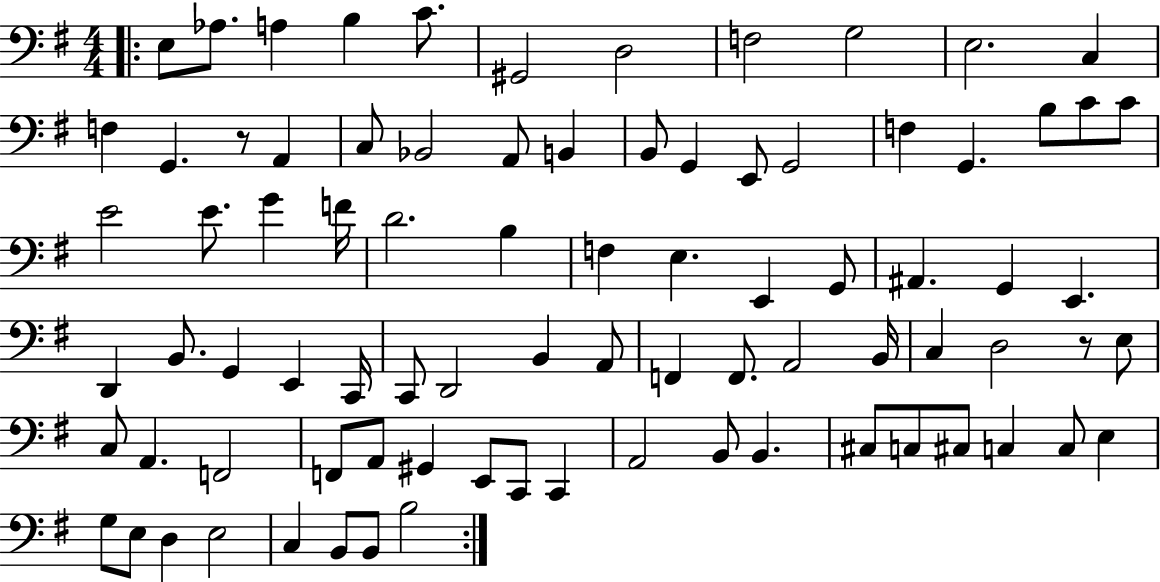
{
  \clef bass
  \numericTimeSignature
  \time 4/4
  \key g \major
  \repeat volta 2 { \bar ".|:" e8 aes8. a4 b4 c'8. | gis,2 d2 | f2 g2 | e2. c4 | \break f4 g,4. r8 a,4 | c8 bes,2 a,8 b,4 | b,8 g,4 e,8 g,2 | f4 g,4. b8 c'8 c'8 | \break e'2 e'8. g'4 f'16 | d'2. b4 | f4 e4. e,4 g,8 | ais,4. g,4 e,4. | \break d,4 b,8. g,4 e,4 c,16 | c,8 d,2 b,4 a,8 | f,4 f,8. a,2 b,16 | c4 d2 r8 e8 | \break c8 a,4. f,2 | f,8 a,8 gis,4 e,8 c,8 c,4 | a,2 b,8 b,4. | cis8 c8 cis8 c4 c8 e4 | \break g8 e8 d4 e2 | c4 b,8 b,8 b2 | }
}